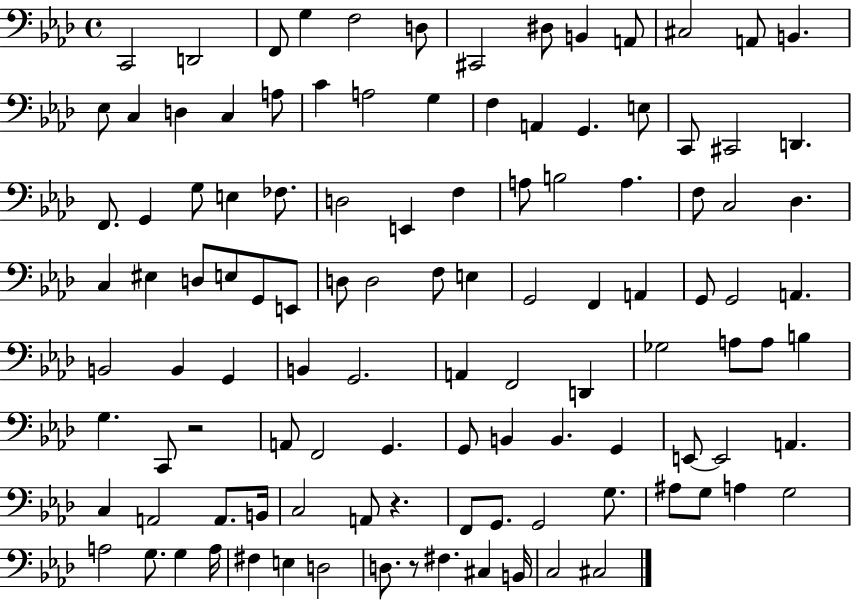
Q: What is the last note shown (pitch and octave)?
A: C#3